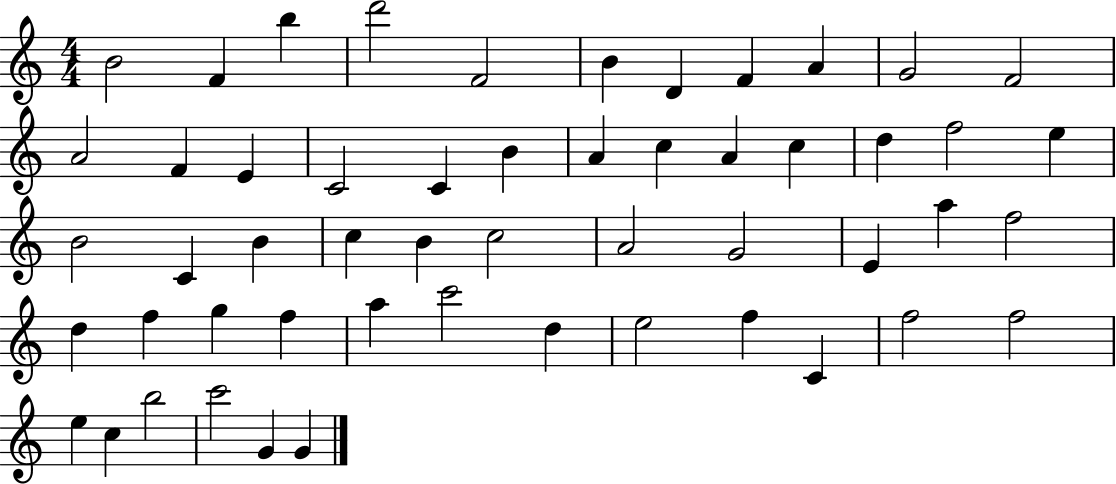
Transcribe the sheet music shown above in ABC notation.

X:1
T:
M:4/4
L:1/8
K:C
B4 F2 b2 | d'4 F4 | B2 D2 F2 A2 | G4 F4 |
A4 F2 E2 | C4 C2 B2 | A2 c2 A2 c2 | d2 f4 e2 |
B4 C2 B2 | c2 B2 c4 | A4 G4 | E2 a2 f4 |
d2 f2 g2 f2 | a2 c'4 d2 | e4 f2 C2 | f4 f4 |
e2 c2 b4 | c'4 G2 G2 |]